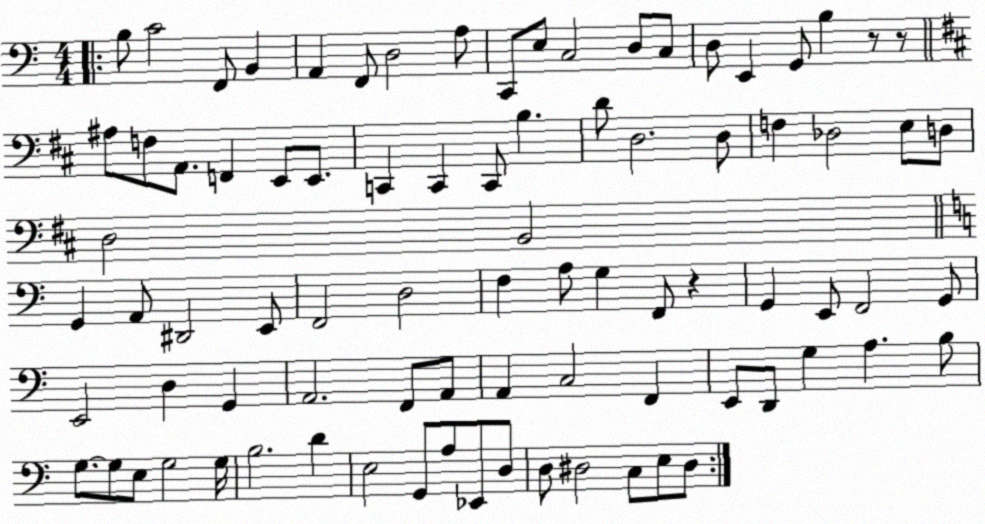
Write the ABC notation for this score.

X:1
T:
M:4/4
L:1/8
K:C clef=bass
|: B, C4 F,, B,,2 | A,,2 F,, D,4 A, | C,, E, C,4 D, C, | D, E,,2 G,, B,2 z z ||
K:Bm clef=bass
^A, =F, =A,,3/2 =F,,2 E,, E,,3/2 | =C,,2 =C,,2 =C,, B,3 | D D,6 D, | =F,2 _D,4 E, =D, |
D,4 B,,4 ||
K:C clef=bass
G,,2 A,, ^D,,4 E,, | F,,4 D,4 | F,2 A, G,2 F,, z2 | G,,2 E,, F,,4 G,, |
E,,4 D,2 G,,2 | A,,6 F,, A,, | A,,2 C,4 F,,2 | E,, D,, G,2 A,3 B, |
G,3/2- G, E, G,4 G,/2 | B,6 D2 | E,4 G,, A, _E,, D, | D, ^D,4 C, E, ^D, :|